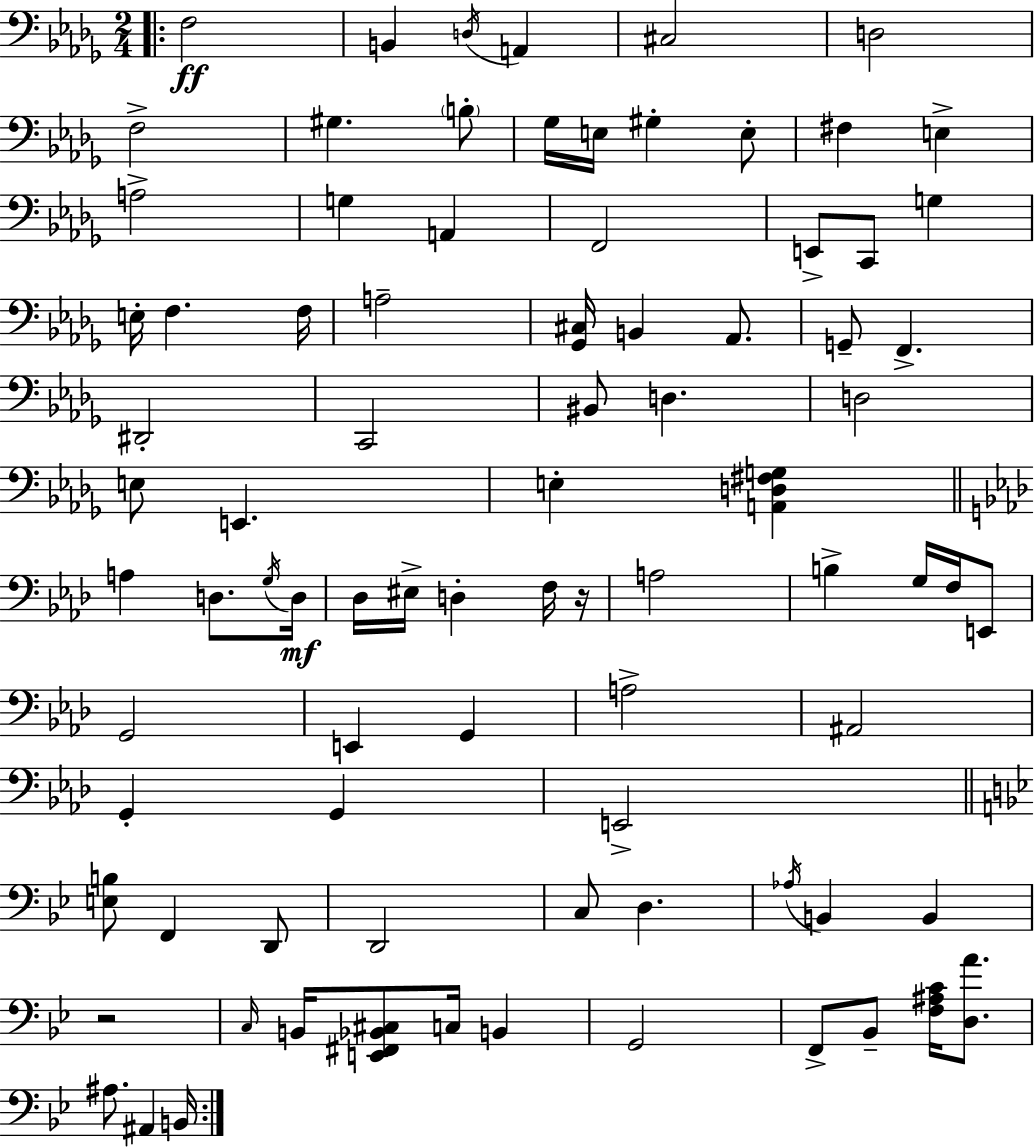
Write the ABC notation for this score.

X:1
T:
M:2/4
L:1/8
K:Bbm clef=bass
|: !ff!F,4 | =B,,2 {/=D,/2} =A,,2 | ^C,4 | =D,4 |
!accent!F,4 | ^G,3 .=B, | G,/2 =E,/2 .^G,2 .=E, | ^F,2 !accent!=E,2 |
!accent!=A,4 | =G,2 =A,,2 | F,,4 | !accent!=E,, C,, =G,2 |
.=E,/2 F,3 F,/2 | !tenuto!=A,4 | [G,,^C,]/2 =B,,2 A,,3/2 | !tenuto!=G,, !accent!F,,3 |
.^D,,4 | C,,4 | ^B,, =D,3 | =D,4 |
=E, =E,,3 | .=E,2 [=A,,=D,^F,=G,]2 ||
K:Fm clef=bass
=A,2 =D,3/2 {/G,/2} !mf!=D,/2 | D,/2 !accent!^E,/2 .=D,2 F,/2 z/2 | =A,4 | !accent!=B,2 G,/2 F,/2 =E,, |
G,,4 | =E,,2 G,,2 | !accent!=A,4 | ^A,,4 |
.G,,2 G,,2 | !accent!=E,,4 ||
K:Gm clef=bass
[=E,=B,] F,,2 D,, | D,,4 | C, D,3 | {/_A,/2} =B,,2 =B,,2 |
z4 | {C,/2} =B,,/2 [=E,,^F,,_B,,^C,] =C,/2 =B,,2 | G,,4 | !accent!F,, !tenuto!B,, [F,^A,C]/2 [D,=A]3/2 |
^A,3/2 ^A,,2 =B,,/2 :|